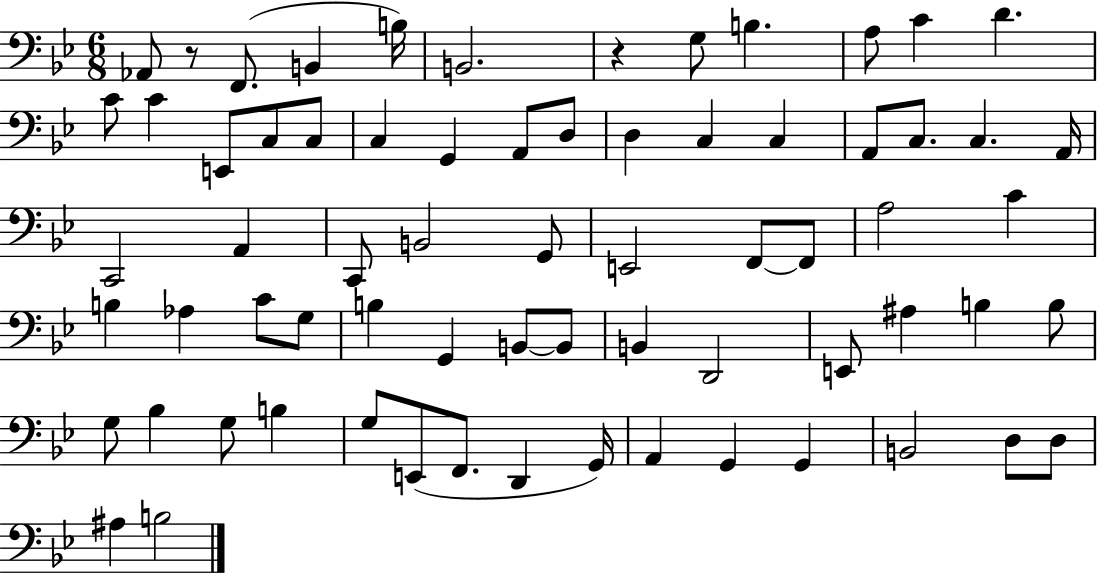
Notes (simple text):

Ab2/e R/e F2/e. B2/q B3/s B2/h. R/q G3/e B3/q. A3/e C4/q D4/q. C4/e C4/q E2/e C3/e C3/e C3/q G2/q A2/e D3/e D3/q C3/q C3/q A2/e C3/e. C3/q. A2/s C2/h A2/q C2/e B2/h G2/e E2/h F2/e F2/e A3/h C4/q B3/q Ab3/q C4/e G3/e B3/q G2/q B2/e B2/e B2/q D2/h E2/e A#3/q B3/q B3/e G3/e Bb3/q G3/e B3/q G3/e E2/e F2/e. D2/q G2/s A2/q G2/q G2/q B2/h D3/e D3/e A#3/q B3/h